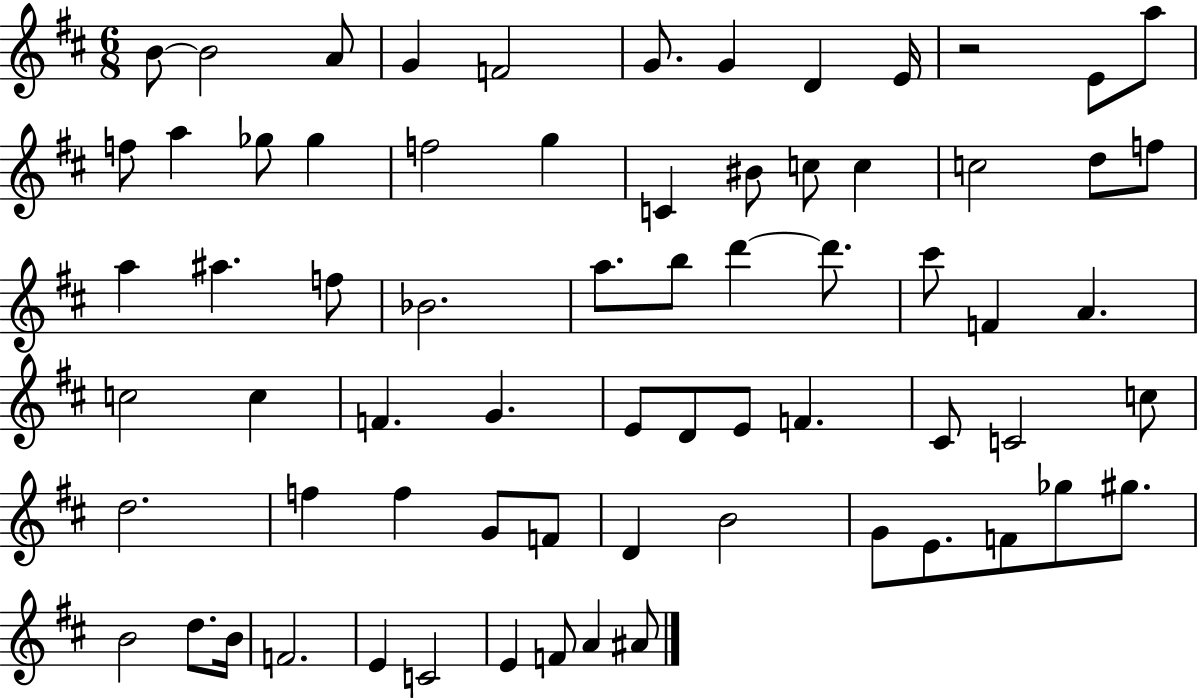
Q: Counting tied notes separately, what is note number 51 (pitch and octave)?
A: F4